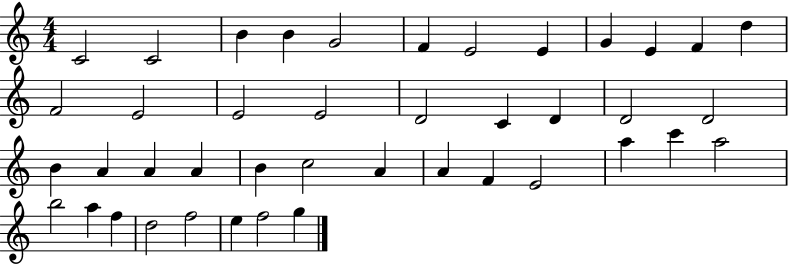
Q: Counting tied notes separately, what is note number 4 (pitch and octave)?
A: B4